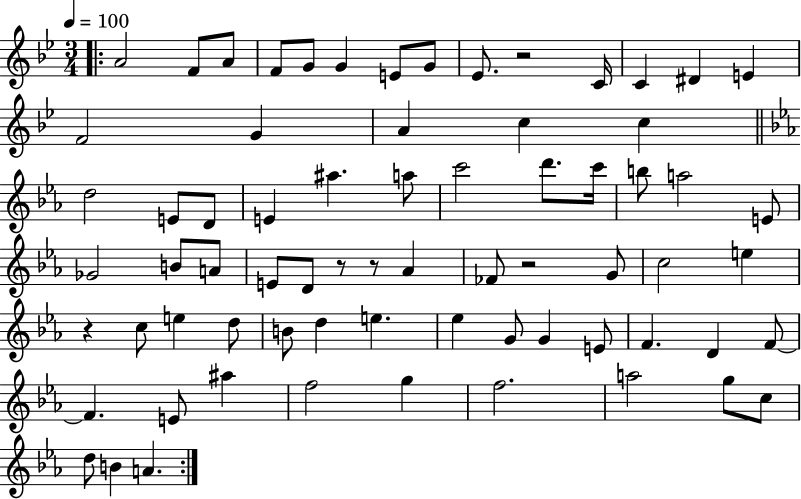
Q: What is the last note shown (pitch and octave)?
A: A4